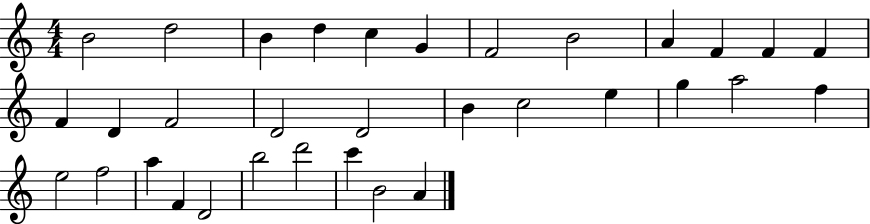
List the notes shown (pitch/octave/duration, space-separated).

B4/h D5/h B4/q D5/q C5/q G4/q F4/h B4/h A4/q F4/q F4/q F4/q F4/q D4/q F4/h D4/h D4/h B4/q C5/h E5/q G5/q A5/h F5/q E5/h F5/h A5/q F4/q D4/h B5/h D6/h C6/q B4/h A4/q